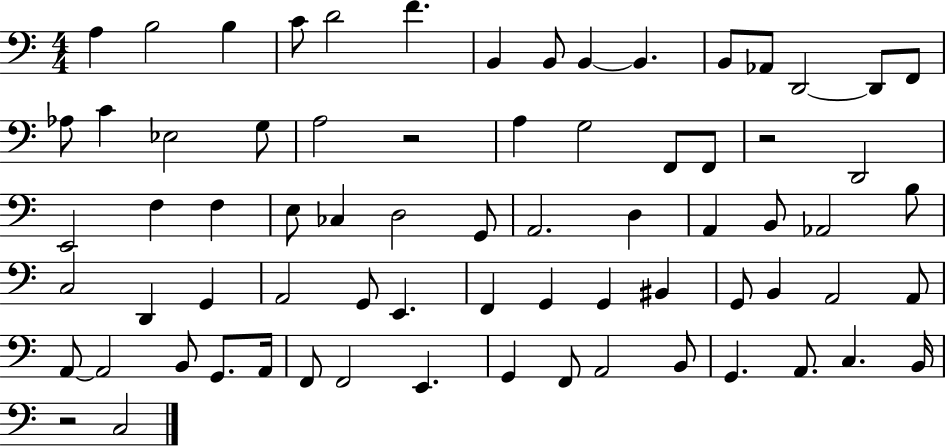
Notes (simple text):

A3/q B3/h B3/q C4/e D4/h F4/q. B2/q B2/e B2/q B2/q. B2/e Ab2/e D2/h D2/e F2/e Ab3/e C4/q Eb3/h G3/e A3/h R/h A3/q G3/h F2/e F2/e R/h D2/h E2/h F3/q F3/q E3/e Cb3/q D3/h G2/e A2/h. D3/q A2/q B2/e Ab2/h B3/e C3/h D2/q G2/q A2/h G2/e E2/q. F2/q G2/q G2/q B#2/q G2/e B2/q A2/h A2/e A2/e A2/h B2/e G2/e. A2/s F2/e F2/h E2/q. G2/q F2/e A2/h B2/e G2/q. A2/e. C3/q. B2/s R/h C3/h